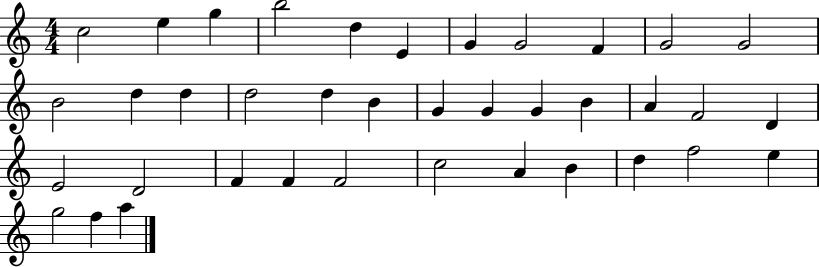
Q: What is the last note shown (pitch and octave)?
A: A5